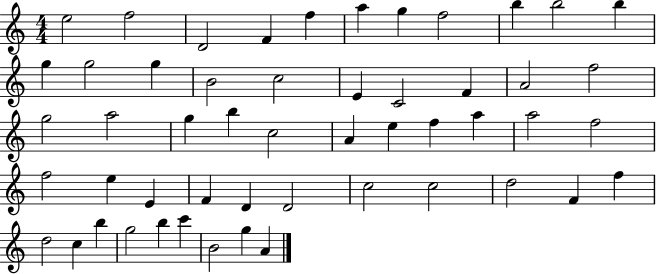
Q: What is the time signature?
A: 4/4